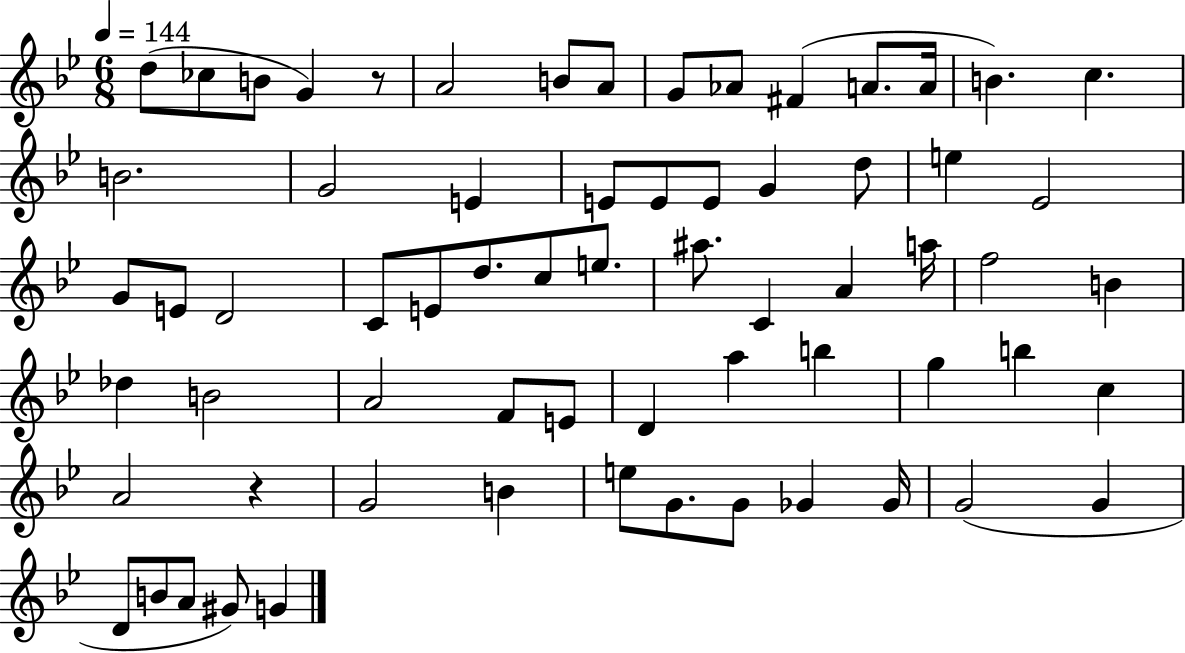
X:1
T:
M:6/8
L:1/8
Q:1/4=144
K:Bb
(d _c =B G2) z | A4 =B A | G _A (^F2 =A3/2 =A/2 | =B3) c3 |
=B6 | G4 =E2 | =E =E =E G2 d | =e2 _E4 |
G =E D4 | C =E d3/2 c =e3/2 | ^a3/2 C2 =A2 =a/2 | f4 =B2 |
_d2 =B4 | A4 F =E | D2 a2 =b2 | g2 =b2 c2 |
A4 z2 | G4 =B2 | =e G3/2 G _G2 _G/2 | (G4 G2 |
D =B A ^G) =G2 |]